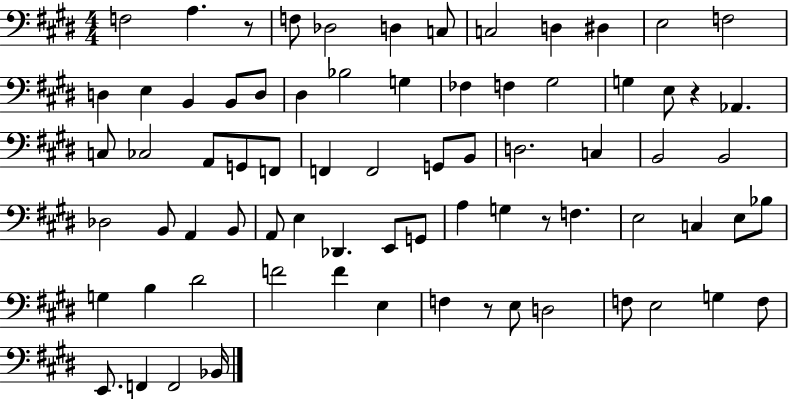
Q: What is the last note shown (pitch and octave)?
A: Bb2